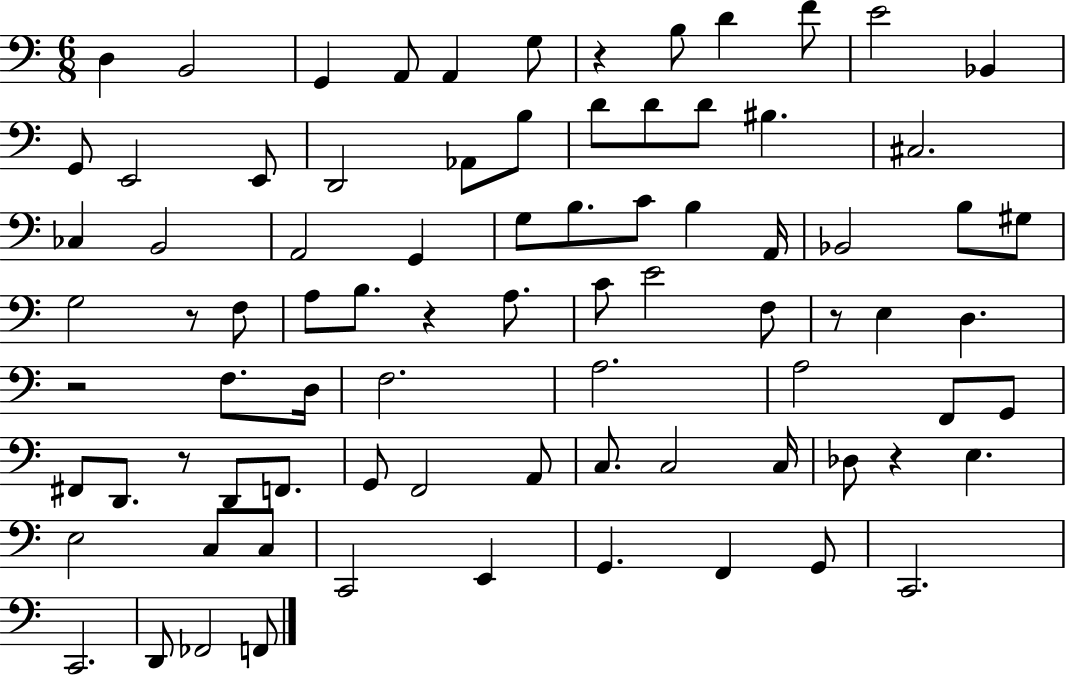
{
  \clef bass
  \numericTimeSignature
  \time 6/8
  \key c \major
  d4 b,2 | g,4 a,8 a,4 g8 | r4 b8 d'4 f'8 | e'2 bes,4 | \break g,8 e,2 e,8 | d,2 aes,8 b8 | d'8 d'8 d'8 bis4. | cis2. | \break ces4 b,2 | a,2 g,4 | g8 b8. c'8 b4 a,16 | bes,2 b8 gis8 | \break g2 r8 f8 | a8 b8. r4 a8. | c'8 e'2 f8 | r8 e4 d4. | \break r2 f8. d16 | f2. | a2. | a2 f,8 g,8 | \break fis,8 d,8. r8 d,8 f,8. | g,8 f,2 a,8 | c8. c2 c16 | des8 r4 e4. | \break e2 c8 c8 | c,2 e,4 | g,4. f,4 g,8 | c,2. | \break c,2. | d,8 fes,2 f,8 | \bar "|."
}